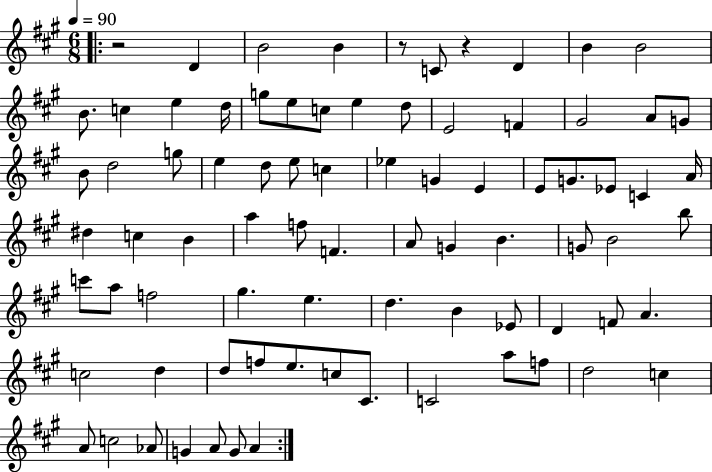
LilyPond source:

{
  \clef treble
  \numericTimeSignature
  \time 6/8
  \key a \major
  \tempo 4 = 90
  \repeat volta 2 { \bar ".|:" r2 d'4 | b'2 b'4 | r8 c'8 r4 d'4 | b'4 b'2 | \break b'8. c''4 e''4 d''16 | g''8 e''8 c''8 e''4 d''8 | e'2 f'4 | gis'2 a'8 g'8 | \break b'8 d''2 g''8 | e''4 d''8 e''8 c''4 | ees''4 g'4 e'4 | e'8 g'8. ees'8 c'4 a'16 | \break dis''4 c''4 b'4 | a''4 f''8 f'4. | a'8 g'4 b'4. | g'8 b'2 b''8 | \break c'''8 a''8 f''2 | gis''4. e''4. | d''4. b'4 ees'8 | d'4 f'8 a'4. | \break c''2 d''4 | d''8 f''8 e''8. c''8 cis'8. | c'2 a''8 f''8 | d''2 c''4 | \break a'8 c''2 aes'8 | g'4 a'8 g'8 a'4 | }
}